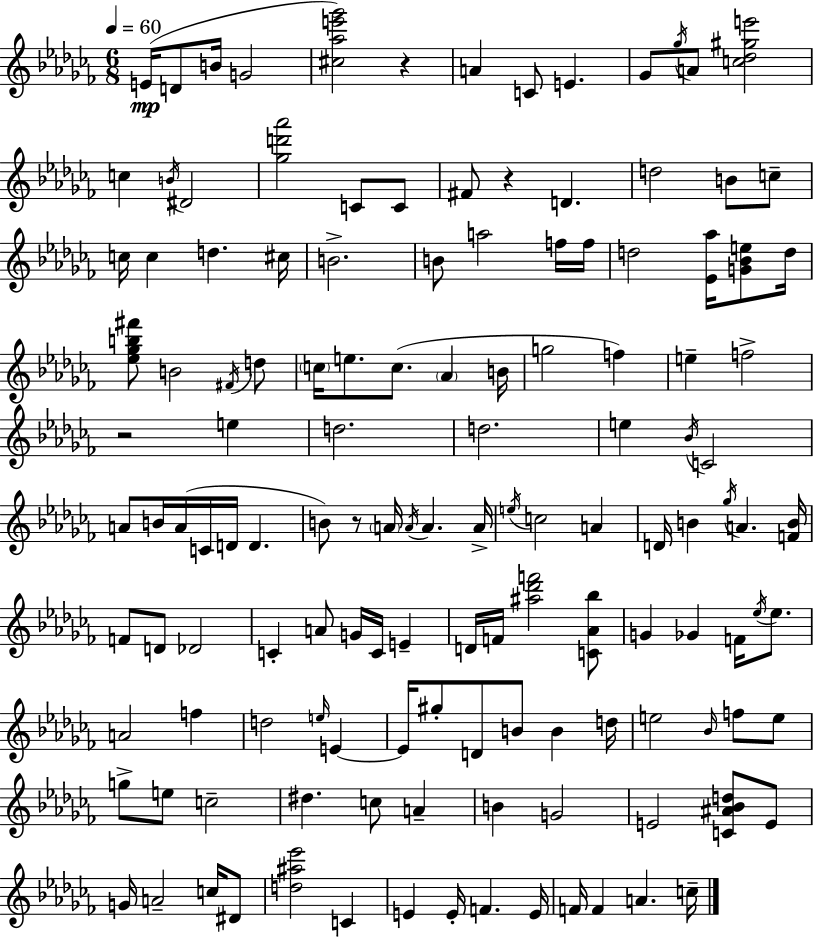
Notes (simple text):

E4/s D4/e B4/s G4/h [C#5,Ab5,E6,Gb6]/h R/q A4/q C4/e E4/q. Gb4/e {Gb5/s} A4/e [C5,Db5,G#5,E6]/h C5/q {B4/s} D#4/h [Gb5,D6,Ab6]/h C4/e C4/e F#4/e R/q D4/q. D5/h B4/e C5/e C5/s C5/q D5/q. C#5/s B4/h. B4/e A5/h F5/s F5/s D5/h [Eb4,Ab5]/s [G4,Bb4,E5]/e D5/s [Eb5,Gb5,B5,F#6]/e B4/h {F#4/s} D5/e C5/s E5/e. C5/e. Ab4/q B4/s G5/h F5/q E5/q F5/h R/h E5/q D5/h. D5/h. E5/q {Bb4/s} C4/h A4/e B4/s A4/s C4/s D4/s D4/q. B4/e R/e A4/s {A4/s} A4/q. A4/s {E5/s} C5/h A4/q D4/s B4/q {Gb5/s} A4/q. [F4,B4]/s F4/e D4/e Db4/h C4/q A4/e G4/s C4/s E4/q D4/s F4/s [A#5,Db6,F6]/h [C4,Ab4,Bb5]/e G4/q Gb4/q F4/s {Eb5/s} Eb5/e. A4/h F5/q D5/h {E5/s} E4/q E4/s G#5/e D4/e B4/e B4/q D5/s E5/h {Bb4/s} F5/e E5/e G5/e E5/e C5/h D#5/q. C5/e A4/q B4/q G4/h E4/h [C4,A#4,Bb4,D5]/e E4/e G4/s A4/h C5/s D#4/e [D5,A#5,Eb6]/h C4/q E4/q E4/s F4/q. E4/s F4/s F4/q A4/q. C5/s